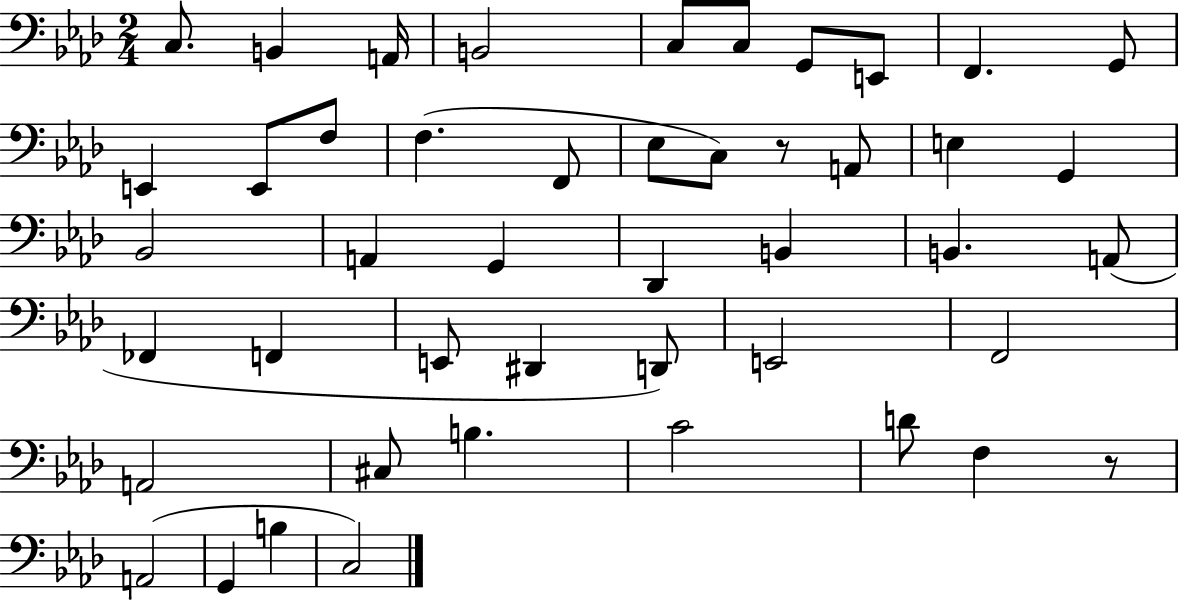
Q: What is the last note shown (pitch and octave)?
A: C3